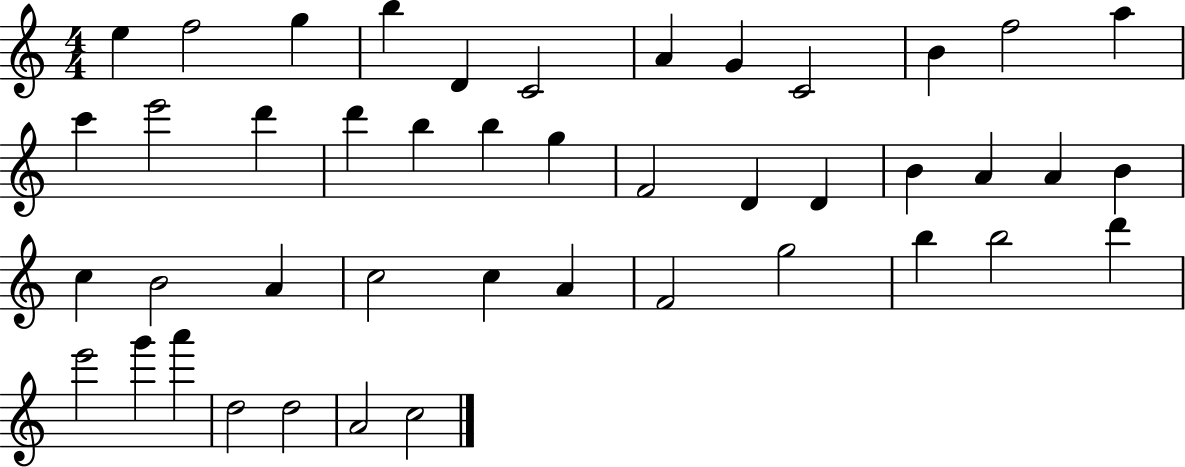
E5/q F5/h G5/q B5/q D4/q C4/h A4/q G4/q C4/h B4/q F5/h A5/q C6/q E6/h D6/q D6/q B5/q B5/q G5/q F4/h D4/q D4/q B4/q A4/q A4/q B4/q C5/q B4/h A4/q C5/h C5/q A4/q F4/h G5/h B5/q B5/h D6/q E6/h G6/q A6/q D5/h D5/h A4/h C5/h